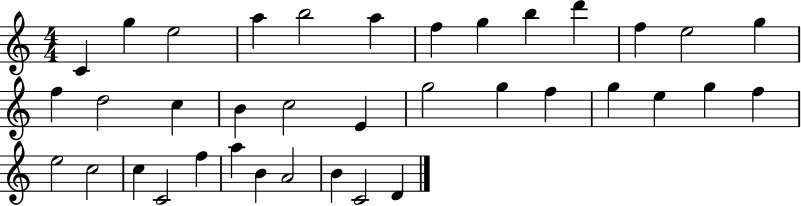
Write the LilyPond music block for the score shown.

{
  \clef treble
  \numericTimeSignature
  \time 4/4
  \key c \major
  c'4 g''4 e''2 | a''4 b''2 a''4 | f''4 g''4 b''4 d'''4 | f''4 e''2 g''4 | \break f''4 d''2 c''4 | b'4 c''2 e'4 | g''2 g''4 f''4 | g''4 e''4 g''4 f''4 | \break e''2 c''2 | c''4 c'2 f''4 | a''4 b'4 a'2 | b'4 c'2 d'4 | \break \bar "|."
}